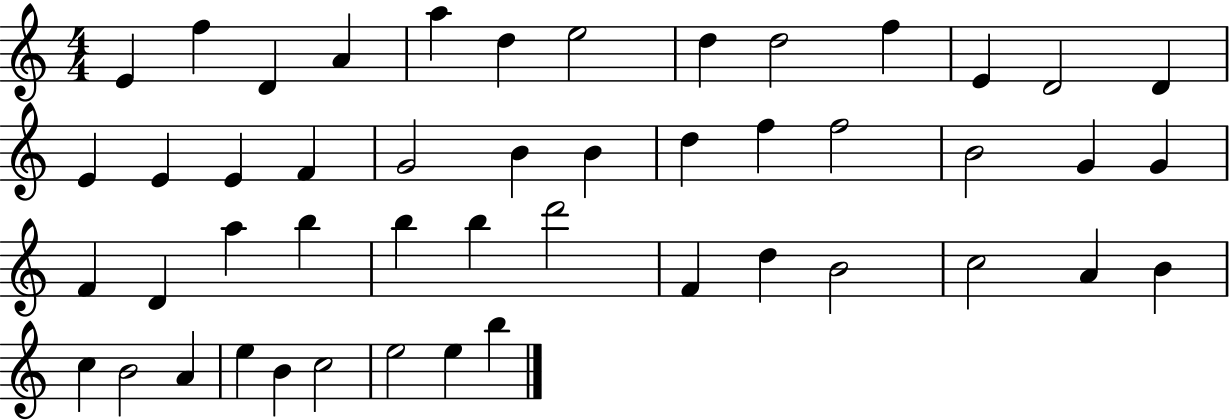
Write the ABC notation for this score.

X:1
T:
M:4/4
L:1/8
K:C
E2 f2 D2 A2 | a2 d2 e4 | d2 d4 f2 | E2 D4 D2 |
E2 E2 E2 F2 | G4 B2 B2 | d2 f2 f4 | B4 G2 G2 |
F2 D2 a2 b2 | b2 b2 d'4 | F2 d2 B4 | c4 A2 B2 |
c2 B4 A2 | e2 B2 c4 | e4 e2 b2 |]